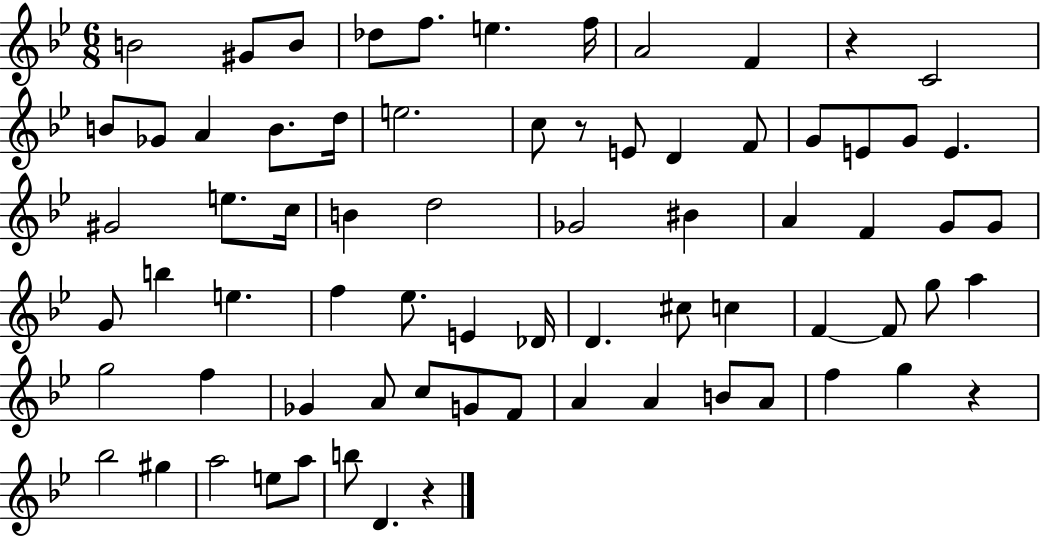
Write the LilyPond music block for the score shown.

{
  \clef treble
  \numericTimeSignature
  \time 6/8
  \key bes \major
  b'2 gis'8 b'8 | des''8 f''8. e''4. f''16 | a'2 f'4 | r4 c'2 | \break b'8 ges'8 a'4 b'8. d''16 | e''2. | c''8 r8 e'8 d'4 f'8 | g'8 e'8 g'8 e'4. | \break gis'2 e''8. c''16 | b'4 d''2 | ges'2 bis'4 | a'4 f'4 g'8 g'8 | \break g'8 b''4 e''4. | f''4 ees''8. e'4 des'16 | d'4. cis''8 c''4 | f'4~ f'8 g''8 a''4 | \break g''2 f''4 | ges'4 a'8 c''8 g'8 f'8 | a'4 a'4 b'8 a'8 | f''4 g''4 r4 | \break bes''2 gis''4 | a''2 e''8 a''8 | b''8 d'4. r4 | \bar "|."
}